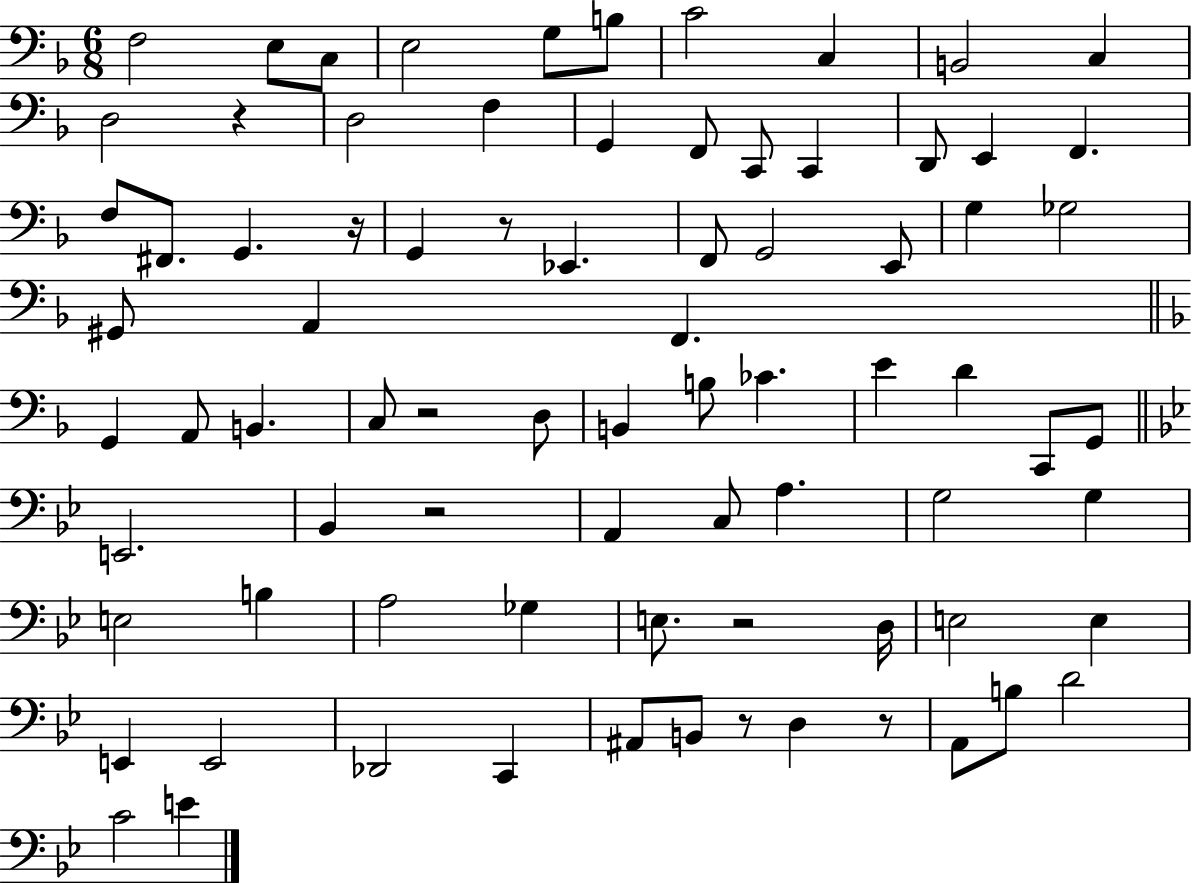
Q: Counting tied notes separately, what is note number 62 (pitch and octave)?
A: E2